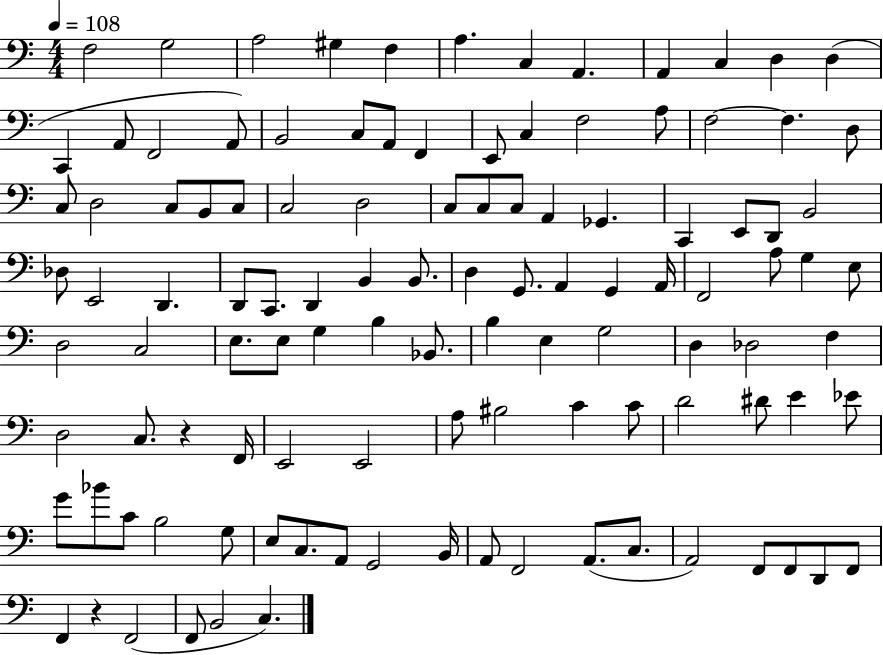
{
  \clef bass
  \numericTimeSignature
  \time 4/4
  \key c \major
  \tempo 4 = 108
  f2 g2 | a2 gis4 f4 | a4. c4 a,4. | a,4 c4 d4 d4( | \break c,4 a,8 f,2 a,8) | b,2 c8 a,8 f,4 | e,8 c4 f2 a8 | f2~ f4. d8 | \break c8 d2 c8 b,8 c8 | c2 d2 | c8 c8 c8 a,4 ges,4. | c,4 e,8 d,8 b,2 | \break des8 e,2 d,4. | d,8 c,8. d,4 b,4 b,8. | d4 g,8. a,4 g,4 a,16 | f,2 a8 g4 e8 | \break d2 c2 | e8. e8 g4 b4 bes,8. | b4 e4 g2 | d4 des2 f4 | \break d2 c8. r4 f,16 | e,2 e,2 | a8 bis2 c'4 c'8 | d'2 dis'8 e'4 ees'8 | \break g'8 bes'8 c'8 b2 g8 | e8 c8. a,8 g,2 b,16 | a,8 f,2 a,8.( c8. | a,2) f,8 f,8 d,8 f,8 | \break f,4 r4 f,2( | f,8 b,2 c4.) | \bar "|."
}